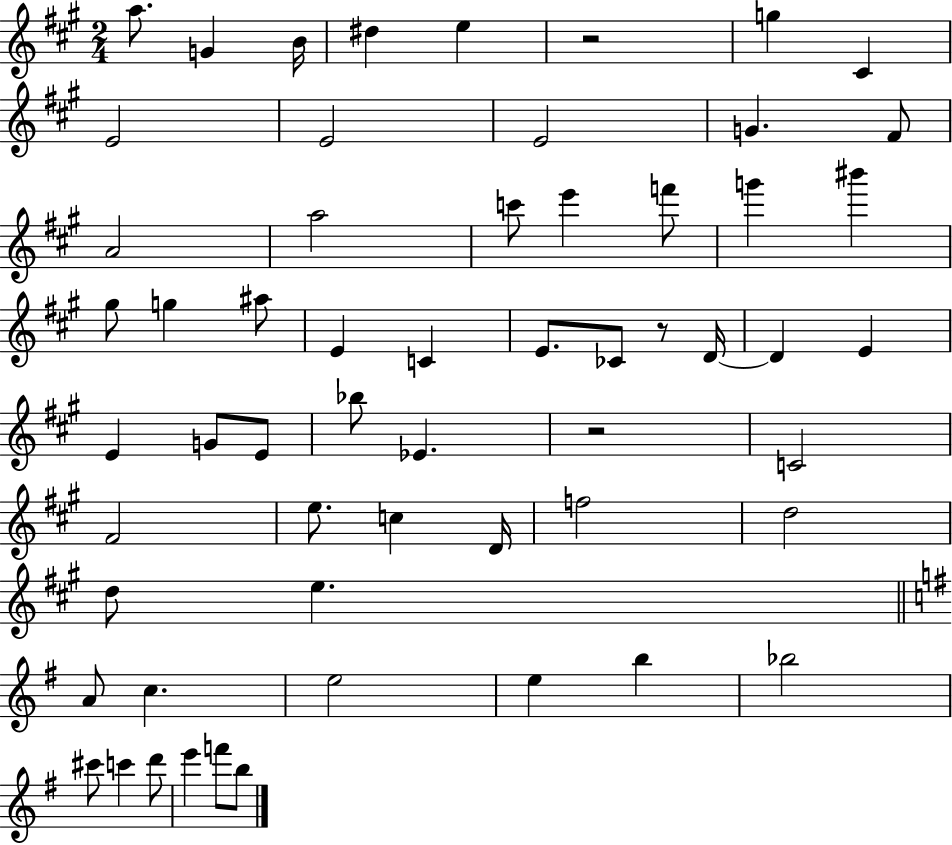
X:1
T:
M:2/4
L:1/8
K:A
a3/2 =G2 B/2 | ^d2 e2 | z4 | =g2 C2 |
E4 | E4 | E4 | =G3 F |
A4 | a4 | =c' e'2 =f' | =g'2 ^b'2 |
g =g2 ^a | E2 =C2 | E3/2 _C z D/2- | D2 E2 |
E2 =G E | _b _E3 | z4 | =C4 |
F4 | e3/2 =c2 D/2 | =f4 | d4 |
d e3 ||
K:G
A c3 | e4 | e2 b2 | _b4 |
^c' =c'2 d' | e'2 =f' b |]